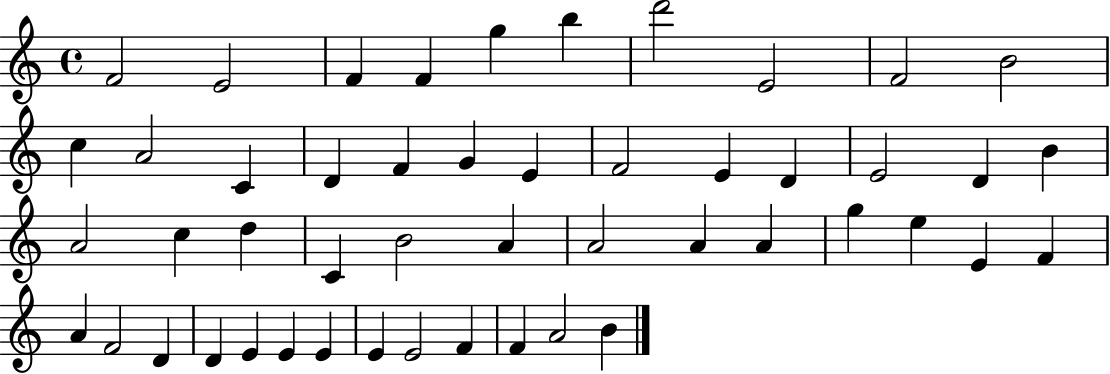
X:1
T:
M:C
L:1/8
K:C
F4 E4 | F2 F2 g2 b2 | d'4 E4 | F4 B4 |
c2 A4 C2 | D2 F2 G2 E2 | F4 E2 D2 | E4 D2 B2 |
A4 c2 d2 | C2 B4 A2 | A4 A2 A2 | g2 e2 E2 F2 |
A2 F4 D2 | D2 E2 E2 E2 | E2 E4 F2 | F2 A4 B2 |]